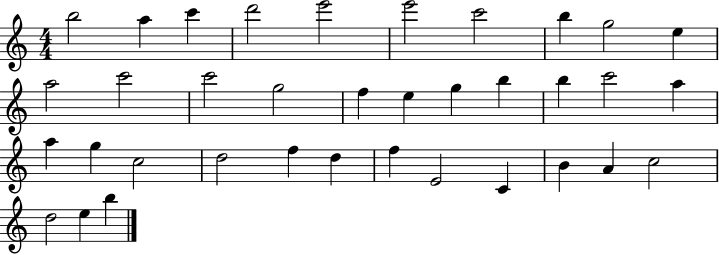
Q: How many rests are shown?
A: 0